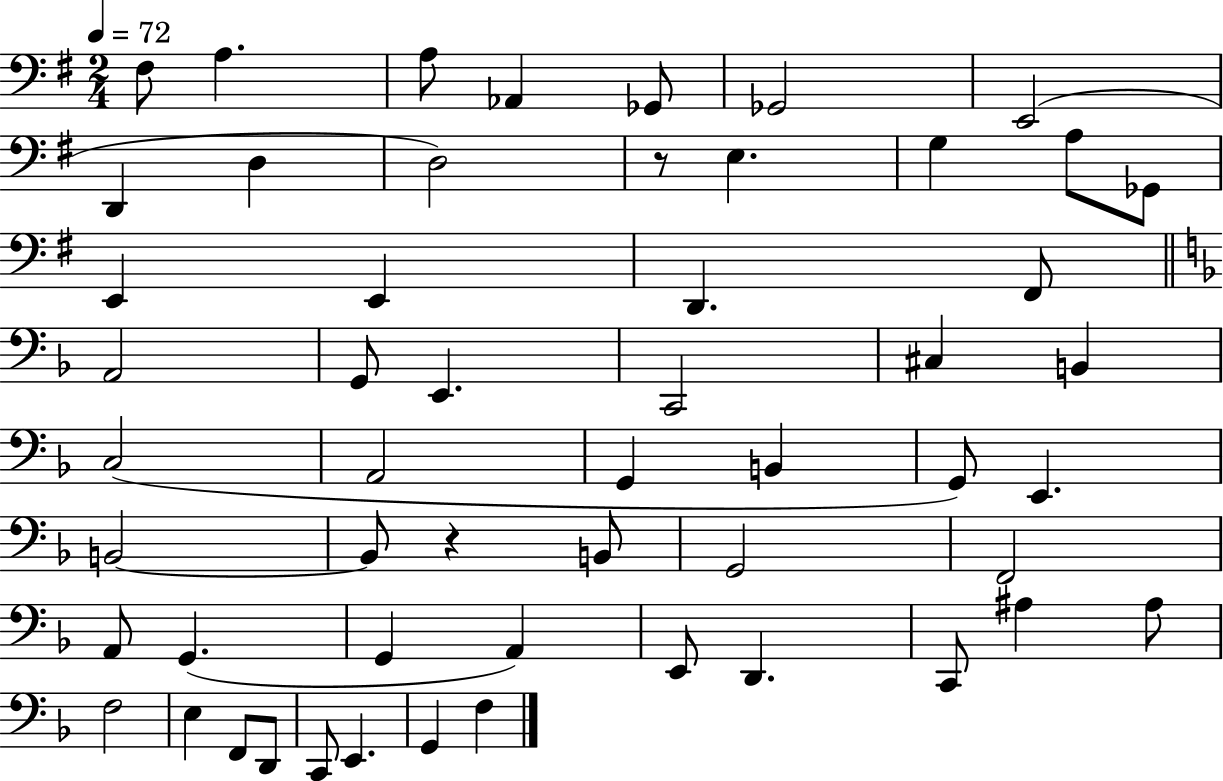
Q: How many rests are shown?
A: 2